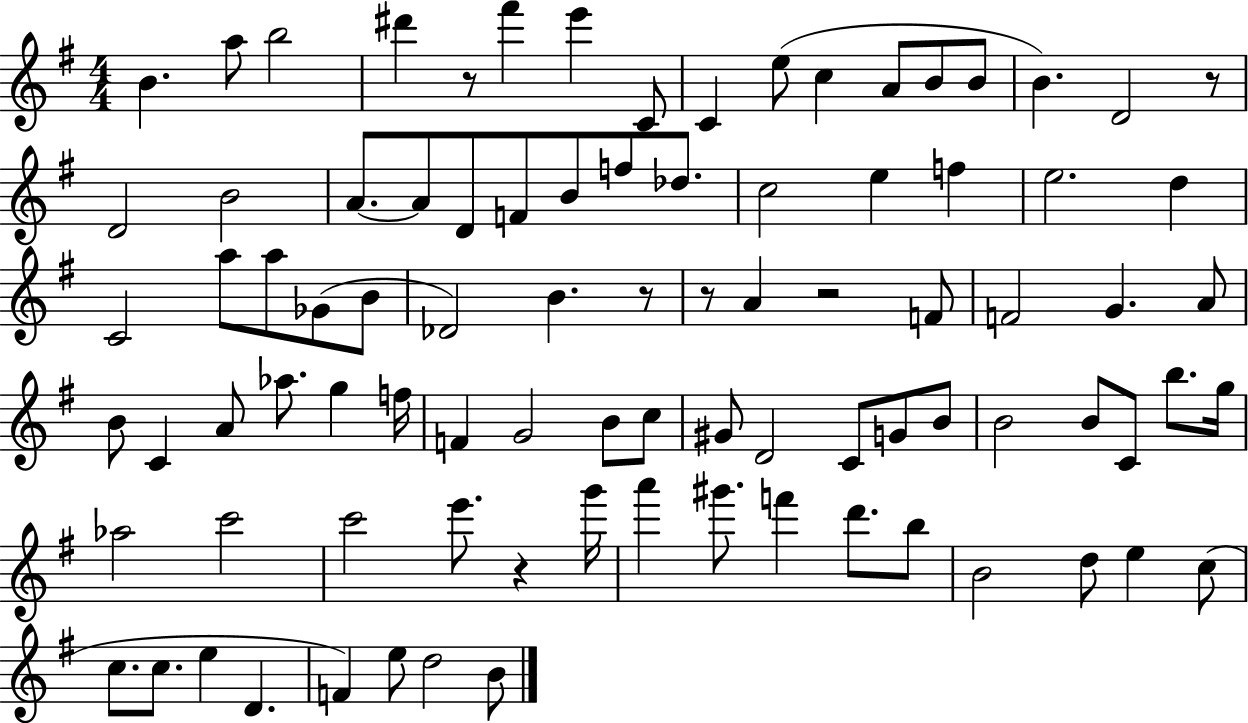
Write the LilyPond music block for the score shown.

{
  \clef treble
  \numericTimeSignature
  \time 4/4
  \key g \major
  b'4. a''8 b''2 | dis'''4 r8 fis'''4 e'''4 c'8 | c'4 e''8( c''4 a'8 b'8 b'8 | b'4.) d'2 r8 | \break d'2 b'2 | a'8.~ a'8 d'8 f'8 b'8 f''8 des''8. | c''2 e''4 f''4 | e''2. d''4 | \break c'2 a''8 a''8 ges'8( b'8 | des'2) b'4. r8 | r8 a'4 r2 f'8 | f'2 g'4. a'8 | \break b'8 c'4 a'8 aes''8. g''4 f''16 | f'4 g'2 b'8 c''8 | gis'8 d'2 c'8 g'8 b'8 | b'2 b'8 c'8 b''8. g''16 | \break aes''2 c'''2 | c'''2 e'''8. r4 g'''16 | a'''4 gis'''8. f'''4 d'''8. b''8 | b'2 d''8 e''4 c''8( | \break c''8. c''8. e''4 d'4. | f'4) e''8 d''2 b'8 | \bar "|."
}